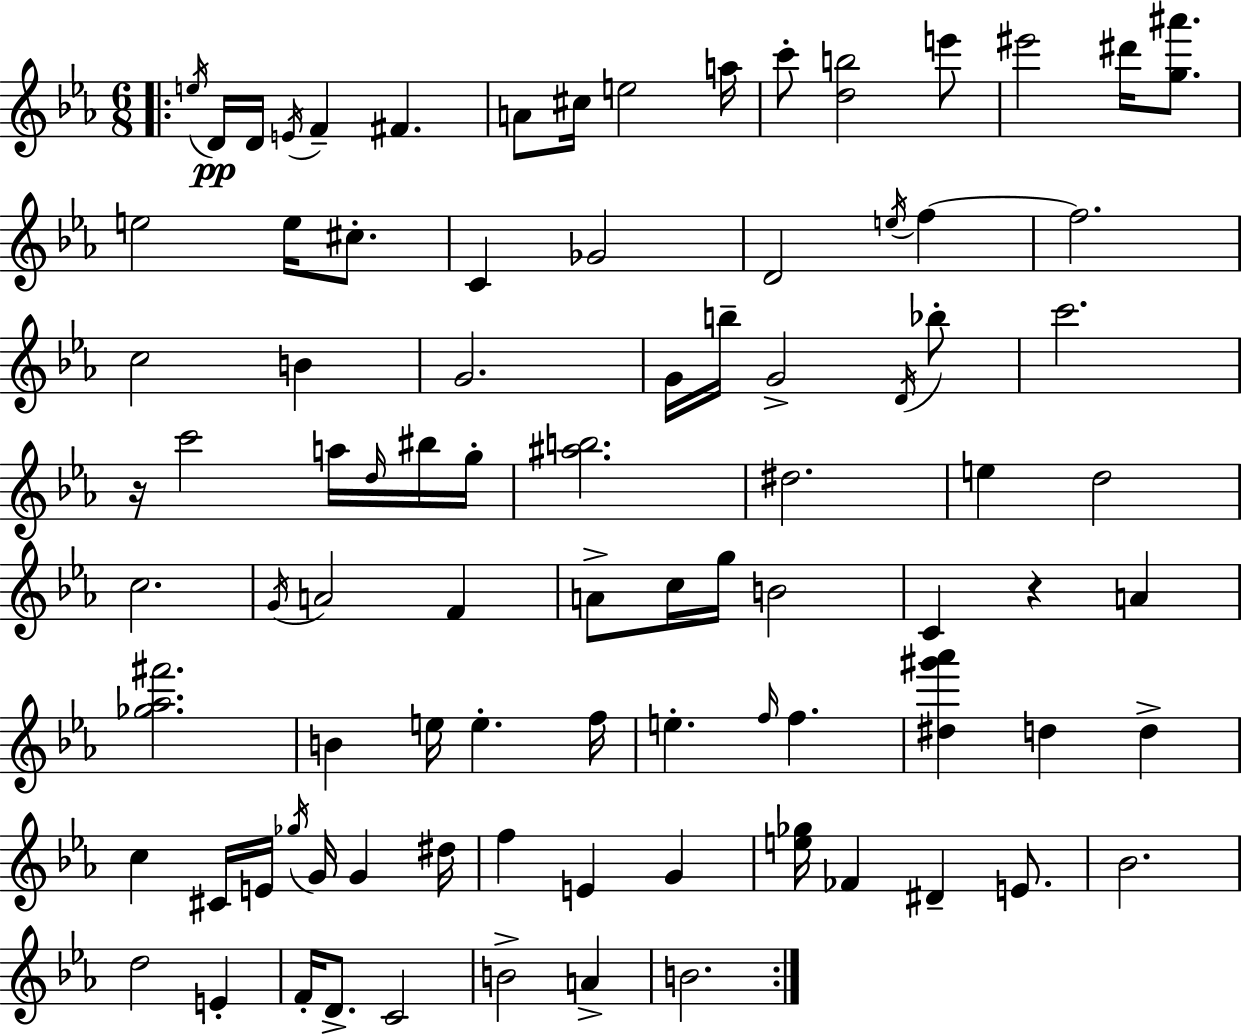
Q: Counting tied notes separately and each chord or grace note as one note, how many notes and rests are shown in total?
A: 89